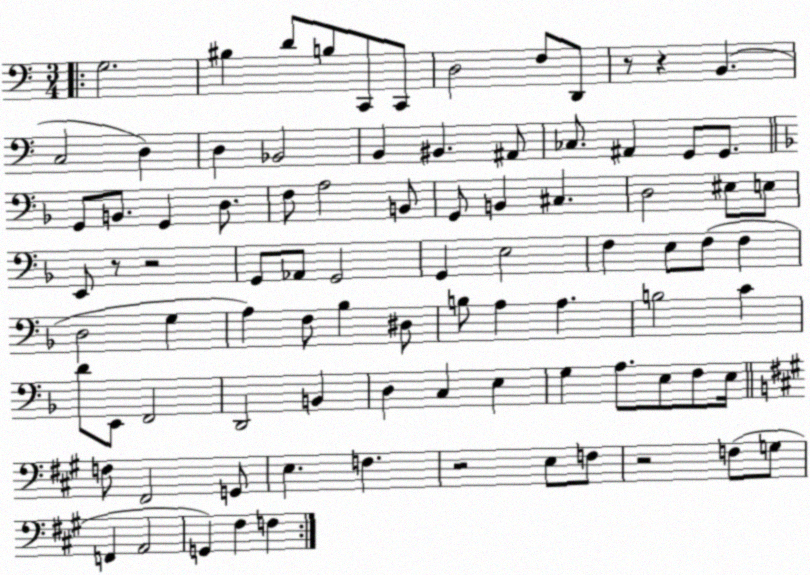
X:1
T:
M:3/4
L:1/8
K:C clef=bass
|: G,6 | ^B,2 D =B, C,, C,, | D,4 F, D,, | z z2 (B,,3 |
C,4 D,2) | D,2 _B,,4 | B,,2 ^B,,3 ^A,, | _C,3/2 ^A,,2 G,, G,,3/2 ||
K:F clef=bass
G,, =B,,3/2 G,,2 D,3/2 | F, A,4 =B,, | G,, =B,,2 ^C,3 | D,4 ^E, =E, |
E,, z z4 | G,, _A,, G,,4 | G,,2 E,4 | F,2 E, (F, F,2 |
D,4 G,2 | A,2) F, B,2 ^D, | =B, A,2 A,3 | =B,4 C2 |
D E,, F,,4 | D,,4 =B,,2 | D,2 C,2 E,2 | G,2 A,3/2 E, F, E,/2 ||
K:A clef=bass
=F, ^F,,4 =G,, | E,3 =F,3 | z4 E, =F, | z4 (=F, =G, |
=F,,2 A,,4 | =G,,2) F,2 =F,2 :|